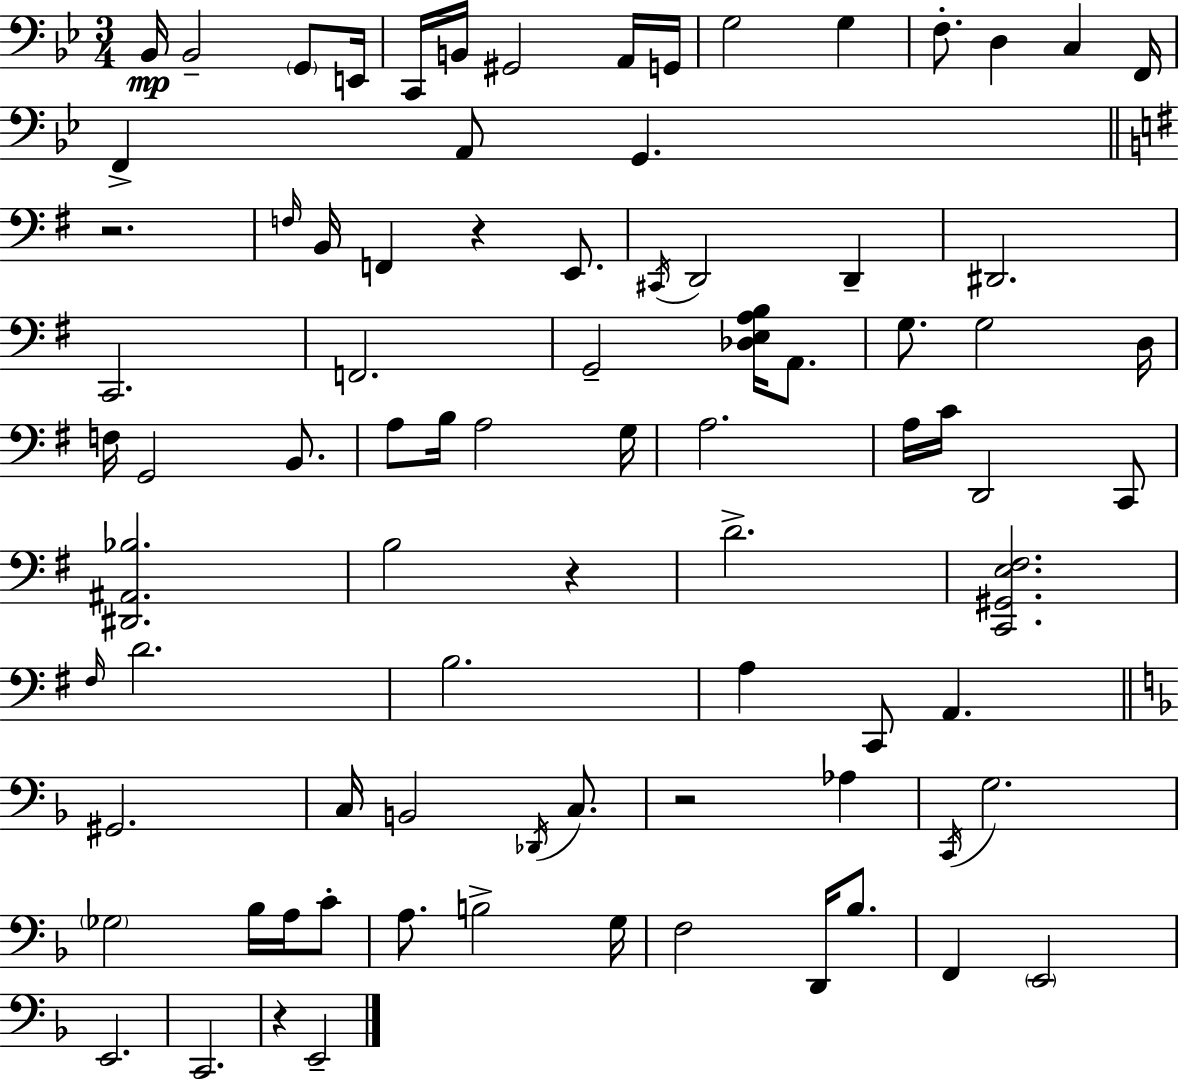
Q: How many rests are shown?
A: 5